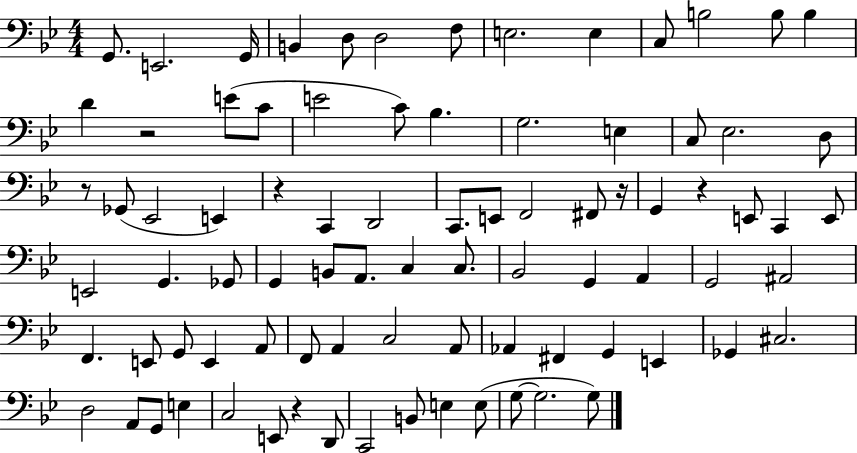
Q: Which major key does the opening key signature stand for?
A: Bb major